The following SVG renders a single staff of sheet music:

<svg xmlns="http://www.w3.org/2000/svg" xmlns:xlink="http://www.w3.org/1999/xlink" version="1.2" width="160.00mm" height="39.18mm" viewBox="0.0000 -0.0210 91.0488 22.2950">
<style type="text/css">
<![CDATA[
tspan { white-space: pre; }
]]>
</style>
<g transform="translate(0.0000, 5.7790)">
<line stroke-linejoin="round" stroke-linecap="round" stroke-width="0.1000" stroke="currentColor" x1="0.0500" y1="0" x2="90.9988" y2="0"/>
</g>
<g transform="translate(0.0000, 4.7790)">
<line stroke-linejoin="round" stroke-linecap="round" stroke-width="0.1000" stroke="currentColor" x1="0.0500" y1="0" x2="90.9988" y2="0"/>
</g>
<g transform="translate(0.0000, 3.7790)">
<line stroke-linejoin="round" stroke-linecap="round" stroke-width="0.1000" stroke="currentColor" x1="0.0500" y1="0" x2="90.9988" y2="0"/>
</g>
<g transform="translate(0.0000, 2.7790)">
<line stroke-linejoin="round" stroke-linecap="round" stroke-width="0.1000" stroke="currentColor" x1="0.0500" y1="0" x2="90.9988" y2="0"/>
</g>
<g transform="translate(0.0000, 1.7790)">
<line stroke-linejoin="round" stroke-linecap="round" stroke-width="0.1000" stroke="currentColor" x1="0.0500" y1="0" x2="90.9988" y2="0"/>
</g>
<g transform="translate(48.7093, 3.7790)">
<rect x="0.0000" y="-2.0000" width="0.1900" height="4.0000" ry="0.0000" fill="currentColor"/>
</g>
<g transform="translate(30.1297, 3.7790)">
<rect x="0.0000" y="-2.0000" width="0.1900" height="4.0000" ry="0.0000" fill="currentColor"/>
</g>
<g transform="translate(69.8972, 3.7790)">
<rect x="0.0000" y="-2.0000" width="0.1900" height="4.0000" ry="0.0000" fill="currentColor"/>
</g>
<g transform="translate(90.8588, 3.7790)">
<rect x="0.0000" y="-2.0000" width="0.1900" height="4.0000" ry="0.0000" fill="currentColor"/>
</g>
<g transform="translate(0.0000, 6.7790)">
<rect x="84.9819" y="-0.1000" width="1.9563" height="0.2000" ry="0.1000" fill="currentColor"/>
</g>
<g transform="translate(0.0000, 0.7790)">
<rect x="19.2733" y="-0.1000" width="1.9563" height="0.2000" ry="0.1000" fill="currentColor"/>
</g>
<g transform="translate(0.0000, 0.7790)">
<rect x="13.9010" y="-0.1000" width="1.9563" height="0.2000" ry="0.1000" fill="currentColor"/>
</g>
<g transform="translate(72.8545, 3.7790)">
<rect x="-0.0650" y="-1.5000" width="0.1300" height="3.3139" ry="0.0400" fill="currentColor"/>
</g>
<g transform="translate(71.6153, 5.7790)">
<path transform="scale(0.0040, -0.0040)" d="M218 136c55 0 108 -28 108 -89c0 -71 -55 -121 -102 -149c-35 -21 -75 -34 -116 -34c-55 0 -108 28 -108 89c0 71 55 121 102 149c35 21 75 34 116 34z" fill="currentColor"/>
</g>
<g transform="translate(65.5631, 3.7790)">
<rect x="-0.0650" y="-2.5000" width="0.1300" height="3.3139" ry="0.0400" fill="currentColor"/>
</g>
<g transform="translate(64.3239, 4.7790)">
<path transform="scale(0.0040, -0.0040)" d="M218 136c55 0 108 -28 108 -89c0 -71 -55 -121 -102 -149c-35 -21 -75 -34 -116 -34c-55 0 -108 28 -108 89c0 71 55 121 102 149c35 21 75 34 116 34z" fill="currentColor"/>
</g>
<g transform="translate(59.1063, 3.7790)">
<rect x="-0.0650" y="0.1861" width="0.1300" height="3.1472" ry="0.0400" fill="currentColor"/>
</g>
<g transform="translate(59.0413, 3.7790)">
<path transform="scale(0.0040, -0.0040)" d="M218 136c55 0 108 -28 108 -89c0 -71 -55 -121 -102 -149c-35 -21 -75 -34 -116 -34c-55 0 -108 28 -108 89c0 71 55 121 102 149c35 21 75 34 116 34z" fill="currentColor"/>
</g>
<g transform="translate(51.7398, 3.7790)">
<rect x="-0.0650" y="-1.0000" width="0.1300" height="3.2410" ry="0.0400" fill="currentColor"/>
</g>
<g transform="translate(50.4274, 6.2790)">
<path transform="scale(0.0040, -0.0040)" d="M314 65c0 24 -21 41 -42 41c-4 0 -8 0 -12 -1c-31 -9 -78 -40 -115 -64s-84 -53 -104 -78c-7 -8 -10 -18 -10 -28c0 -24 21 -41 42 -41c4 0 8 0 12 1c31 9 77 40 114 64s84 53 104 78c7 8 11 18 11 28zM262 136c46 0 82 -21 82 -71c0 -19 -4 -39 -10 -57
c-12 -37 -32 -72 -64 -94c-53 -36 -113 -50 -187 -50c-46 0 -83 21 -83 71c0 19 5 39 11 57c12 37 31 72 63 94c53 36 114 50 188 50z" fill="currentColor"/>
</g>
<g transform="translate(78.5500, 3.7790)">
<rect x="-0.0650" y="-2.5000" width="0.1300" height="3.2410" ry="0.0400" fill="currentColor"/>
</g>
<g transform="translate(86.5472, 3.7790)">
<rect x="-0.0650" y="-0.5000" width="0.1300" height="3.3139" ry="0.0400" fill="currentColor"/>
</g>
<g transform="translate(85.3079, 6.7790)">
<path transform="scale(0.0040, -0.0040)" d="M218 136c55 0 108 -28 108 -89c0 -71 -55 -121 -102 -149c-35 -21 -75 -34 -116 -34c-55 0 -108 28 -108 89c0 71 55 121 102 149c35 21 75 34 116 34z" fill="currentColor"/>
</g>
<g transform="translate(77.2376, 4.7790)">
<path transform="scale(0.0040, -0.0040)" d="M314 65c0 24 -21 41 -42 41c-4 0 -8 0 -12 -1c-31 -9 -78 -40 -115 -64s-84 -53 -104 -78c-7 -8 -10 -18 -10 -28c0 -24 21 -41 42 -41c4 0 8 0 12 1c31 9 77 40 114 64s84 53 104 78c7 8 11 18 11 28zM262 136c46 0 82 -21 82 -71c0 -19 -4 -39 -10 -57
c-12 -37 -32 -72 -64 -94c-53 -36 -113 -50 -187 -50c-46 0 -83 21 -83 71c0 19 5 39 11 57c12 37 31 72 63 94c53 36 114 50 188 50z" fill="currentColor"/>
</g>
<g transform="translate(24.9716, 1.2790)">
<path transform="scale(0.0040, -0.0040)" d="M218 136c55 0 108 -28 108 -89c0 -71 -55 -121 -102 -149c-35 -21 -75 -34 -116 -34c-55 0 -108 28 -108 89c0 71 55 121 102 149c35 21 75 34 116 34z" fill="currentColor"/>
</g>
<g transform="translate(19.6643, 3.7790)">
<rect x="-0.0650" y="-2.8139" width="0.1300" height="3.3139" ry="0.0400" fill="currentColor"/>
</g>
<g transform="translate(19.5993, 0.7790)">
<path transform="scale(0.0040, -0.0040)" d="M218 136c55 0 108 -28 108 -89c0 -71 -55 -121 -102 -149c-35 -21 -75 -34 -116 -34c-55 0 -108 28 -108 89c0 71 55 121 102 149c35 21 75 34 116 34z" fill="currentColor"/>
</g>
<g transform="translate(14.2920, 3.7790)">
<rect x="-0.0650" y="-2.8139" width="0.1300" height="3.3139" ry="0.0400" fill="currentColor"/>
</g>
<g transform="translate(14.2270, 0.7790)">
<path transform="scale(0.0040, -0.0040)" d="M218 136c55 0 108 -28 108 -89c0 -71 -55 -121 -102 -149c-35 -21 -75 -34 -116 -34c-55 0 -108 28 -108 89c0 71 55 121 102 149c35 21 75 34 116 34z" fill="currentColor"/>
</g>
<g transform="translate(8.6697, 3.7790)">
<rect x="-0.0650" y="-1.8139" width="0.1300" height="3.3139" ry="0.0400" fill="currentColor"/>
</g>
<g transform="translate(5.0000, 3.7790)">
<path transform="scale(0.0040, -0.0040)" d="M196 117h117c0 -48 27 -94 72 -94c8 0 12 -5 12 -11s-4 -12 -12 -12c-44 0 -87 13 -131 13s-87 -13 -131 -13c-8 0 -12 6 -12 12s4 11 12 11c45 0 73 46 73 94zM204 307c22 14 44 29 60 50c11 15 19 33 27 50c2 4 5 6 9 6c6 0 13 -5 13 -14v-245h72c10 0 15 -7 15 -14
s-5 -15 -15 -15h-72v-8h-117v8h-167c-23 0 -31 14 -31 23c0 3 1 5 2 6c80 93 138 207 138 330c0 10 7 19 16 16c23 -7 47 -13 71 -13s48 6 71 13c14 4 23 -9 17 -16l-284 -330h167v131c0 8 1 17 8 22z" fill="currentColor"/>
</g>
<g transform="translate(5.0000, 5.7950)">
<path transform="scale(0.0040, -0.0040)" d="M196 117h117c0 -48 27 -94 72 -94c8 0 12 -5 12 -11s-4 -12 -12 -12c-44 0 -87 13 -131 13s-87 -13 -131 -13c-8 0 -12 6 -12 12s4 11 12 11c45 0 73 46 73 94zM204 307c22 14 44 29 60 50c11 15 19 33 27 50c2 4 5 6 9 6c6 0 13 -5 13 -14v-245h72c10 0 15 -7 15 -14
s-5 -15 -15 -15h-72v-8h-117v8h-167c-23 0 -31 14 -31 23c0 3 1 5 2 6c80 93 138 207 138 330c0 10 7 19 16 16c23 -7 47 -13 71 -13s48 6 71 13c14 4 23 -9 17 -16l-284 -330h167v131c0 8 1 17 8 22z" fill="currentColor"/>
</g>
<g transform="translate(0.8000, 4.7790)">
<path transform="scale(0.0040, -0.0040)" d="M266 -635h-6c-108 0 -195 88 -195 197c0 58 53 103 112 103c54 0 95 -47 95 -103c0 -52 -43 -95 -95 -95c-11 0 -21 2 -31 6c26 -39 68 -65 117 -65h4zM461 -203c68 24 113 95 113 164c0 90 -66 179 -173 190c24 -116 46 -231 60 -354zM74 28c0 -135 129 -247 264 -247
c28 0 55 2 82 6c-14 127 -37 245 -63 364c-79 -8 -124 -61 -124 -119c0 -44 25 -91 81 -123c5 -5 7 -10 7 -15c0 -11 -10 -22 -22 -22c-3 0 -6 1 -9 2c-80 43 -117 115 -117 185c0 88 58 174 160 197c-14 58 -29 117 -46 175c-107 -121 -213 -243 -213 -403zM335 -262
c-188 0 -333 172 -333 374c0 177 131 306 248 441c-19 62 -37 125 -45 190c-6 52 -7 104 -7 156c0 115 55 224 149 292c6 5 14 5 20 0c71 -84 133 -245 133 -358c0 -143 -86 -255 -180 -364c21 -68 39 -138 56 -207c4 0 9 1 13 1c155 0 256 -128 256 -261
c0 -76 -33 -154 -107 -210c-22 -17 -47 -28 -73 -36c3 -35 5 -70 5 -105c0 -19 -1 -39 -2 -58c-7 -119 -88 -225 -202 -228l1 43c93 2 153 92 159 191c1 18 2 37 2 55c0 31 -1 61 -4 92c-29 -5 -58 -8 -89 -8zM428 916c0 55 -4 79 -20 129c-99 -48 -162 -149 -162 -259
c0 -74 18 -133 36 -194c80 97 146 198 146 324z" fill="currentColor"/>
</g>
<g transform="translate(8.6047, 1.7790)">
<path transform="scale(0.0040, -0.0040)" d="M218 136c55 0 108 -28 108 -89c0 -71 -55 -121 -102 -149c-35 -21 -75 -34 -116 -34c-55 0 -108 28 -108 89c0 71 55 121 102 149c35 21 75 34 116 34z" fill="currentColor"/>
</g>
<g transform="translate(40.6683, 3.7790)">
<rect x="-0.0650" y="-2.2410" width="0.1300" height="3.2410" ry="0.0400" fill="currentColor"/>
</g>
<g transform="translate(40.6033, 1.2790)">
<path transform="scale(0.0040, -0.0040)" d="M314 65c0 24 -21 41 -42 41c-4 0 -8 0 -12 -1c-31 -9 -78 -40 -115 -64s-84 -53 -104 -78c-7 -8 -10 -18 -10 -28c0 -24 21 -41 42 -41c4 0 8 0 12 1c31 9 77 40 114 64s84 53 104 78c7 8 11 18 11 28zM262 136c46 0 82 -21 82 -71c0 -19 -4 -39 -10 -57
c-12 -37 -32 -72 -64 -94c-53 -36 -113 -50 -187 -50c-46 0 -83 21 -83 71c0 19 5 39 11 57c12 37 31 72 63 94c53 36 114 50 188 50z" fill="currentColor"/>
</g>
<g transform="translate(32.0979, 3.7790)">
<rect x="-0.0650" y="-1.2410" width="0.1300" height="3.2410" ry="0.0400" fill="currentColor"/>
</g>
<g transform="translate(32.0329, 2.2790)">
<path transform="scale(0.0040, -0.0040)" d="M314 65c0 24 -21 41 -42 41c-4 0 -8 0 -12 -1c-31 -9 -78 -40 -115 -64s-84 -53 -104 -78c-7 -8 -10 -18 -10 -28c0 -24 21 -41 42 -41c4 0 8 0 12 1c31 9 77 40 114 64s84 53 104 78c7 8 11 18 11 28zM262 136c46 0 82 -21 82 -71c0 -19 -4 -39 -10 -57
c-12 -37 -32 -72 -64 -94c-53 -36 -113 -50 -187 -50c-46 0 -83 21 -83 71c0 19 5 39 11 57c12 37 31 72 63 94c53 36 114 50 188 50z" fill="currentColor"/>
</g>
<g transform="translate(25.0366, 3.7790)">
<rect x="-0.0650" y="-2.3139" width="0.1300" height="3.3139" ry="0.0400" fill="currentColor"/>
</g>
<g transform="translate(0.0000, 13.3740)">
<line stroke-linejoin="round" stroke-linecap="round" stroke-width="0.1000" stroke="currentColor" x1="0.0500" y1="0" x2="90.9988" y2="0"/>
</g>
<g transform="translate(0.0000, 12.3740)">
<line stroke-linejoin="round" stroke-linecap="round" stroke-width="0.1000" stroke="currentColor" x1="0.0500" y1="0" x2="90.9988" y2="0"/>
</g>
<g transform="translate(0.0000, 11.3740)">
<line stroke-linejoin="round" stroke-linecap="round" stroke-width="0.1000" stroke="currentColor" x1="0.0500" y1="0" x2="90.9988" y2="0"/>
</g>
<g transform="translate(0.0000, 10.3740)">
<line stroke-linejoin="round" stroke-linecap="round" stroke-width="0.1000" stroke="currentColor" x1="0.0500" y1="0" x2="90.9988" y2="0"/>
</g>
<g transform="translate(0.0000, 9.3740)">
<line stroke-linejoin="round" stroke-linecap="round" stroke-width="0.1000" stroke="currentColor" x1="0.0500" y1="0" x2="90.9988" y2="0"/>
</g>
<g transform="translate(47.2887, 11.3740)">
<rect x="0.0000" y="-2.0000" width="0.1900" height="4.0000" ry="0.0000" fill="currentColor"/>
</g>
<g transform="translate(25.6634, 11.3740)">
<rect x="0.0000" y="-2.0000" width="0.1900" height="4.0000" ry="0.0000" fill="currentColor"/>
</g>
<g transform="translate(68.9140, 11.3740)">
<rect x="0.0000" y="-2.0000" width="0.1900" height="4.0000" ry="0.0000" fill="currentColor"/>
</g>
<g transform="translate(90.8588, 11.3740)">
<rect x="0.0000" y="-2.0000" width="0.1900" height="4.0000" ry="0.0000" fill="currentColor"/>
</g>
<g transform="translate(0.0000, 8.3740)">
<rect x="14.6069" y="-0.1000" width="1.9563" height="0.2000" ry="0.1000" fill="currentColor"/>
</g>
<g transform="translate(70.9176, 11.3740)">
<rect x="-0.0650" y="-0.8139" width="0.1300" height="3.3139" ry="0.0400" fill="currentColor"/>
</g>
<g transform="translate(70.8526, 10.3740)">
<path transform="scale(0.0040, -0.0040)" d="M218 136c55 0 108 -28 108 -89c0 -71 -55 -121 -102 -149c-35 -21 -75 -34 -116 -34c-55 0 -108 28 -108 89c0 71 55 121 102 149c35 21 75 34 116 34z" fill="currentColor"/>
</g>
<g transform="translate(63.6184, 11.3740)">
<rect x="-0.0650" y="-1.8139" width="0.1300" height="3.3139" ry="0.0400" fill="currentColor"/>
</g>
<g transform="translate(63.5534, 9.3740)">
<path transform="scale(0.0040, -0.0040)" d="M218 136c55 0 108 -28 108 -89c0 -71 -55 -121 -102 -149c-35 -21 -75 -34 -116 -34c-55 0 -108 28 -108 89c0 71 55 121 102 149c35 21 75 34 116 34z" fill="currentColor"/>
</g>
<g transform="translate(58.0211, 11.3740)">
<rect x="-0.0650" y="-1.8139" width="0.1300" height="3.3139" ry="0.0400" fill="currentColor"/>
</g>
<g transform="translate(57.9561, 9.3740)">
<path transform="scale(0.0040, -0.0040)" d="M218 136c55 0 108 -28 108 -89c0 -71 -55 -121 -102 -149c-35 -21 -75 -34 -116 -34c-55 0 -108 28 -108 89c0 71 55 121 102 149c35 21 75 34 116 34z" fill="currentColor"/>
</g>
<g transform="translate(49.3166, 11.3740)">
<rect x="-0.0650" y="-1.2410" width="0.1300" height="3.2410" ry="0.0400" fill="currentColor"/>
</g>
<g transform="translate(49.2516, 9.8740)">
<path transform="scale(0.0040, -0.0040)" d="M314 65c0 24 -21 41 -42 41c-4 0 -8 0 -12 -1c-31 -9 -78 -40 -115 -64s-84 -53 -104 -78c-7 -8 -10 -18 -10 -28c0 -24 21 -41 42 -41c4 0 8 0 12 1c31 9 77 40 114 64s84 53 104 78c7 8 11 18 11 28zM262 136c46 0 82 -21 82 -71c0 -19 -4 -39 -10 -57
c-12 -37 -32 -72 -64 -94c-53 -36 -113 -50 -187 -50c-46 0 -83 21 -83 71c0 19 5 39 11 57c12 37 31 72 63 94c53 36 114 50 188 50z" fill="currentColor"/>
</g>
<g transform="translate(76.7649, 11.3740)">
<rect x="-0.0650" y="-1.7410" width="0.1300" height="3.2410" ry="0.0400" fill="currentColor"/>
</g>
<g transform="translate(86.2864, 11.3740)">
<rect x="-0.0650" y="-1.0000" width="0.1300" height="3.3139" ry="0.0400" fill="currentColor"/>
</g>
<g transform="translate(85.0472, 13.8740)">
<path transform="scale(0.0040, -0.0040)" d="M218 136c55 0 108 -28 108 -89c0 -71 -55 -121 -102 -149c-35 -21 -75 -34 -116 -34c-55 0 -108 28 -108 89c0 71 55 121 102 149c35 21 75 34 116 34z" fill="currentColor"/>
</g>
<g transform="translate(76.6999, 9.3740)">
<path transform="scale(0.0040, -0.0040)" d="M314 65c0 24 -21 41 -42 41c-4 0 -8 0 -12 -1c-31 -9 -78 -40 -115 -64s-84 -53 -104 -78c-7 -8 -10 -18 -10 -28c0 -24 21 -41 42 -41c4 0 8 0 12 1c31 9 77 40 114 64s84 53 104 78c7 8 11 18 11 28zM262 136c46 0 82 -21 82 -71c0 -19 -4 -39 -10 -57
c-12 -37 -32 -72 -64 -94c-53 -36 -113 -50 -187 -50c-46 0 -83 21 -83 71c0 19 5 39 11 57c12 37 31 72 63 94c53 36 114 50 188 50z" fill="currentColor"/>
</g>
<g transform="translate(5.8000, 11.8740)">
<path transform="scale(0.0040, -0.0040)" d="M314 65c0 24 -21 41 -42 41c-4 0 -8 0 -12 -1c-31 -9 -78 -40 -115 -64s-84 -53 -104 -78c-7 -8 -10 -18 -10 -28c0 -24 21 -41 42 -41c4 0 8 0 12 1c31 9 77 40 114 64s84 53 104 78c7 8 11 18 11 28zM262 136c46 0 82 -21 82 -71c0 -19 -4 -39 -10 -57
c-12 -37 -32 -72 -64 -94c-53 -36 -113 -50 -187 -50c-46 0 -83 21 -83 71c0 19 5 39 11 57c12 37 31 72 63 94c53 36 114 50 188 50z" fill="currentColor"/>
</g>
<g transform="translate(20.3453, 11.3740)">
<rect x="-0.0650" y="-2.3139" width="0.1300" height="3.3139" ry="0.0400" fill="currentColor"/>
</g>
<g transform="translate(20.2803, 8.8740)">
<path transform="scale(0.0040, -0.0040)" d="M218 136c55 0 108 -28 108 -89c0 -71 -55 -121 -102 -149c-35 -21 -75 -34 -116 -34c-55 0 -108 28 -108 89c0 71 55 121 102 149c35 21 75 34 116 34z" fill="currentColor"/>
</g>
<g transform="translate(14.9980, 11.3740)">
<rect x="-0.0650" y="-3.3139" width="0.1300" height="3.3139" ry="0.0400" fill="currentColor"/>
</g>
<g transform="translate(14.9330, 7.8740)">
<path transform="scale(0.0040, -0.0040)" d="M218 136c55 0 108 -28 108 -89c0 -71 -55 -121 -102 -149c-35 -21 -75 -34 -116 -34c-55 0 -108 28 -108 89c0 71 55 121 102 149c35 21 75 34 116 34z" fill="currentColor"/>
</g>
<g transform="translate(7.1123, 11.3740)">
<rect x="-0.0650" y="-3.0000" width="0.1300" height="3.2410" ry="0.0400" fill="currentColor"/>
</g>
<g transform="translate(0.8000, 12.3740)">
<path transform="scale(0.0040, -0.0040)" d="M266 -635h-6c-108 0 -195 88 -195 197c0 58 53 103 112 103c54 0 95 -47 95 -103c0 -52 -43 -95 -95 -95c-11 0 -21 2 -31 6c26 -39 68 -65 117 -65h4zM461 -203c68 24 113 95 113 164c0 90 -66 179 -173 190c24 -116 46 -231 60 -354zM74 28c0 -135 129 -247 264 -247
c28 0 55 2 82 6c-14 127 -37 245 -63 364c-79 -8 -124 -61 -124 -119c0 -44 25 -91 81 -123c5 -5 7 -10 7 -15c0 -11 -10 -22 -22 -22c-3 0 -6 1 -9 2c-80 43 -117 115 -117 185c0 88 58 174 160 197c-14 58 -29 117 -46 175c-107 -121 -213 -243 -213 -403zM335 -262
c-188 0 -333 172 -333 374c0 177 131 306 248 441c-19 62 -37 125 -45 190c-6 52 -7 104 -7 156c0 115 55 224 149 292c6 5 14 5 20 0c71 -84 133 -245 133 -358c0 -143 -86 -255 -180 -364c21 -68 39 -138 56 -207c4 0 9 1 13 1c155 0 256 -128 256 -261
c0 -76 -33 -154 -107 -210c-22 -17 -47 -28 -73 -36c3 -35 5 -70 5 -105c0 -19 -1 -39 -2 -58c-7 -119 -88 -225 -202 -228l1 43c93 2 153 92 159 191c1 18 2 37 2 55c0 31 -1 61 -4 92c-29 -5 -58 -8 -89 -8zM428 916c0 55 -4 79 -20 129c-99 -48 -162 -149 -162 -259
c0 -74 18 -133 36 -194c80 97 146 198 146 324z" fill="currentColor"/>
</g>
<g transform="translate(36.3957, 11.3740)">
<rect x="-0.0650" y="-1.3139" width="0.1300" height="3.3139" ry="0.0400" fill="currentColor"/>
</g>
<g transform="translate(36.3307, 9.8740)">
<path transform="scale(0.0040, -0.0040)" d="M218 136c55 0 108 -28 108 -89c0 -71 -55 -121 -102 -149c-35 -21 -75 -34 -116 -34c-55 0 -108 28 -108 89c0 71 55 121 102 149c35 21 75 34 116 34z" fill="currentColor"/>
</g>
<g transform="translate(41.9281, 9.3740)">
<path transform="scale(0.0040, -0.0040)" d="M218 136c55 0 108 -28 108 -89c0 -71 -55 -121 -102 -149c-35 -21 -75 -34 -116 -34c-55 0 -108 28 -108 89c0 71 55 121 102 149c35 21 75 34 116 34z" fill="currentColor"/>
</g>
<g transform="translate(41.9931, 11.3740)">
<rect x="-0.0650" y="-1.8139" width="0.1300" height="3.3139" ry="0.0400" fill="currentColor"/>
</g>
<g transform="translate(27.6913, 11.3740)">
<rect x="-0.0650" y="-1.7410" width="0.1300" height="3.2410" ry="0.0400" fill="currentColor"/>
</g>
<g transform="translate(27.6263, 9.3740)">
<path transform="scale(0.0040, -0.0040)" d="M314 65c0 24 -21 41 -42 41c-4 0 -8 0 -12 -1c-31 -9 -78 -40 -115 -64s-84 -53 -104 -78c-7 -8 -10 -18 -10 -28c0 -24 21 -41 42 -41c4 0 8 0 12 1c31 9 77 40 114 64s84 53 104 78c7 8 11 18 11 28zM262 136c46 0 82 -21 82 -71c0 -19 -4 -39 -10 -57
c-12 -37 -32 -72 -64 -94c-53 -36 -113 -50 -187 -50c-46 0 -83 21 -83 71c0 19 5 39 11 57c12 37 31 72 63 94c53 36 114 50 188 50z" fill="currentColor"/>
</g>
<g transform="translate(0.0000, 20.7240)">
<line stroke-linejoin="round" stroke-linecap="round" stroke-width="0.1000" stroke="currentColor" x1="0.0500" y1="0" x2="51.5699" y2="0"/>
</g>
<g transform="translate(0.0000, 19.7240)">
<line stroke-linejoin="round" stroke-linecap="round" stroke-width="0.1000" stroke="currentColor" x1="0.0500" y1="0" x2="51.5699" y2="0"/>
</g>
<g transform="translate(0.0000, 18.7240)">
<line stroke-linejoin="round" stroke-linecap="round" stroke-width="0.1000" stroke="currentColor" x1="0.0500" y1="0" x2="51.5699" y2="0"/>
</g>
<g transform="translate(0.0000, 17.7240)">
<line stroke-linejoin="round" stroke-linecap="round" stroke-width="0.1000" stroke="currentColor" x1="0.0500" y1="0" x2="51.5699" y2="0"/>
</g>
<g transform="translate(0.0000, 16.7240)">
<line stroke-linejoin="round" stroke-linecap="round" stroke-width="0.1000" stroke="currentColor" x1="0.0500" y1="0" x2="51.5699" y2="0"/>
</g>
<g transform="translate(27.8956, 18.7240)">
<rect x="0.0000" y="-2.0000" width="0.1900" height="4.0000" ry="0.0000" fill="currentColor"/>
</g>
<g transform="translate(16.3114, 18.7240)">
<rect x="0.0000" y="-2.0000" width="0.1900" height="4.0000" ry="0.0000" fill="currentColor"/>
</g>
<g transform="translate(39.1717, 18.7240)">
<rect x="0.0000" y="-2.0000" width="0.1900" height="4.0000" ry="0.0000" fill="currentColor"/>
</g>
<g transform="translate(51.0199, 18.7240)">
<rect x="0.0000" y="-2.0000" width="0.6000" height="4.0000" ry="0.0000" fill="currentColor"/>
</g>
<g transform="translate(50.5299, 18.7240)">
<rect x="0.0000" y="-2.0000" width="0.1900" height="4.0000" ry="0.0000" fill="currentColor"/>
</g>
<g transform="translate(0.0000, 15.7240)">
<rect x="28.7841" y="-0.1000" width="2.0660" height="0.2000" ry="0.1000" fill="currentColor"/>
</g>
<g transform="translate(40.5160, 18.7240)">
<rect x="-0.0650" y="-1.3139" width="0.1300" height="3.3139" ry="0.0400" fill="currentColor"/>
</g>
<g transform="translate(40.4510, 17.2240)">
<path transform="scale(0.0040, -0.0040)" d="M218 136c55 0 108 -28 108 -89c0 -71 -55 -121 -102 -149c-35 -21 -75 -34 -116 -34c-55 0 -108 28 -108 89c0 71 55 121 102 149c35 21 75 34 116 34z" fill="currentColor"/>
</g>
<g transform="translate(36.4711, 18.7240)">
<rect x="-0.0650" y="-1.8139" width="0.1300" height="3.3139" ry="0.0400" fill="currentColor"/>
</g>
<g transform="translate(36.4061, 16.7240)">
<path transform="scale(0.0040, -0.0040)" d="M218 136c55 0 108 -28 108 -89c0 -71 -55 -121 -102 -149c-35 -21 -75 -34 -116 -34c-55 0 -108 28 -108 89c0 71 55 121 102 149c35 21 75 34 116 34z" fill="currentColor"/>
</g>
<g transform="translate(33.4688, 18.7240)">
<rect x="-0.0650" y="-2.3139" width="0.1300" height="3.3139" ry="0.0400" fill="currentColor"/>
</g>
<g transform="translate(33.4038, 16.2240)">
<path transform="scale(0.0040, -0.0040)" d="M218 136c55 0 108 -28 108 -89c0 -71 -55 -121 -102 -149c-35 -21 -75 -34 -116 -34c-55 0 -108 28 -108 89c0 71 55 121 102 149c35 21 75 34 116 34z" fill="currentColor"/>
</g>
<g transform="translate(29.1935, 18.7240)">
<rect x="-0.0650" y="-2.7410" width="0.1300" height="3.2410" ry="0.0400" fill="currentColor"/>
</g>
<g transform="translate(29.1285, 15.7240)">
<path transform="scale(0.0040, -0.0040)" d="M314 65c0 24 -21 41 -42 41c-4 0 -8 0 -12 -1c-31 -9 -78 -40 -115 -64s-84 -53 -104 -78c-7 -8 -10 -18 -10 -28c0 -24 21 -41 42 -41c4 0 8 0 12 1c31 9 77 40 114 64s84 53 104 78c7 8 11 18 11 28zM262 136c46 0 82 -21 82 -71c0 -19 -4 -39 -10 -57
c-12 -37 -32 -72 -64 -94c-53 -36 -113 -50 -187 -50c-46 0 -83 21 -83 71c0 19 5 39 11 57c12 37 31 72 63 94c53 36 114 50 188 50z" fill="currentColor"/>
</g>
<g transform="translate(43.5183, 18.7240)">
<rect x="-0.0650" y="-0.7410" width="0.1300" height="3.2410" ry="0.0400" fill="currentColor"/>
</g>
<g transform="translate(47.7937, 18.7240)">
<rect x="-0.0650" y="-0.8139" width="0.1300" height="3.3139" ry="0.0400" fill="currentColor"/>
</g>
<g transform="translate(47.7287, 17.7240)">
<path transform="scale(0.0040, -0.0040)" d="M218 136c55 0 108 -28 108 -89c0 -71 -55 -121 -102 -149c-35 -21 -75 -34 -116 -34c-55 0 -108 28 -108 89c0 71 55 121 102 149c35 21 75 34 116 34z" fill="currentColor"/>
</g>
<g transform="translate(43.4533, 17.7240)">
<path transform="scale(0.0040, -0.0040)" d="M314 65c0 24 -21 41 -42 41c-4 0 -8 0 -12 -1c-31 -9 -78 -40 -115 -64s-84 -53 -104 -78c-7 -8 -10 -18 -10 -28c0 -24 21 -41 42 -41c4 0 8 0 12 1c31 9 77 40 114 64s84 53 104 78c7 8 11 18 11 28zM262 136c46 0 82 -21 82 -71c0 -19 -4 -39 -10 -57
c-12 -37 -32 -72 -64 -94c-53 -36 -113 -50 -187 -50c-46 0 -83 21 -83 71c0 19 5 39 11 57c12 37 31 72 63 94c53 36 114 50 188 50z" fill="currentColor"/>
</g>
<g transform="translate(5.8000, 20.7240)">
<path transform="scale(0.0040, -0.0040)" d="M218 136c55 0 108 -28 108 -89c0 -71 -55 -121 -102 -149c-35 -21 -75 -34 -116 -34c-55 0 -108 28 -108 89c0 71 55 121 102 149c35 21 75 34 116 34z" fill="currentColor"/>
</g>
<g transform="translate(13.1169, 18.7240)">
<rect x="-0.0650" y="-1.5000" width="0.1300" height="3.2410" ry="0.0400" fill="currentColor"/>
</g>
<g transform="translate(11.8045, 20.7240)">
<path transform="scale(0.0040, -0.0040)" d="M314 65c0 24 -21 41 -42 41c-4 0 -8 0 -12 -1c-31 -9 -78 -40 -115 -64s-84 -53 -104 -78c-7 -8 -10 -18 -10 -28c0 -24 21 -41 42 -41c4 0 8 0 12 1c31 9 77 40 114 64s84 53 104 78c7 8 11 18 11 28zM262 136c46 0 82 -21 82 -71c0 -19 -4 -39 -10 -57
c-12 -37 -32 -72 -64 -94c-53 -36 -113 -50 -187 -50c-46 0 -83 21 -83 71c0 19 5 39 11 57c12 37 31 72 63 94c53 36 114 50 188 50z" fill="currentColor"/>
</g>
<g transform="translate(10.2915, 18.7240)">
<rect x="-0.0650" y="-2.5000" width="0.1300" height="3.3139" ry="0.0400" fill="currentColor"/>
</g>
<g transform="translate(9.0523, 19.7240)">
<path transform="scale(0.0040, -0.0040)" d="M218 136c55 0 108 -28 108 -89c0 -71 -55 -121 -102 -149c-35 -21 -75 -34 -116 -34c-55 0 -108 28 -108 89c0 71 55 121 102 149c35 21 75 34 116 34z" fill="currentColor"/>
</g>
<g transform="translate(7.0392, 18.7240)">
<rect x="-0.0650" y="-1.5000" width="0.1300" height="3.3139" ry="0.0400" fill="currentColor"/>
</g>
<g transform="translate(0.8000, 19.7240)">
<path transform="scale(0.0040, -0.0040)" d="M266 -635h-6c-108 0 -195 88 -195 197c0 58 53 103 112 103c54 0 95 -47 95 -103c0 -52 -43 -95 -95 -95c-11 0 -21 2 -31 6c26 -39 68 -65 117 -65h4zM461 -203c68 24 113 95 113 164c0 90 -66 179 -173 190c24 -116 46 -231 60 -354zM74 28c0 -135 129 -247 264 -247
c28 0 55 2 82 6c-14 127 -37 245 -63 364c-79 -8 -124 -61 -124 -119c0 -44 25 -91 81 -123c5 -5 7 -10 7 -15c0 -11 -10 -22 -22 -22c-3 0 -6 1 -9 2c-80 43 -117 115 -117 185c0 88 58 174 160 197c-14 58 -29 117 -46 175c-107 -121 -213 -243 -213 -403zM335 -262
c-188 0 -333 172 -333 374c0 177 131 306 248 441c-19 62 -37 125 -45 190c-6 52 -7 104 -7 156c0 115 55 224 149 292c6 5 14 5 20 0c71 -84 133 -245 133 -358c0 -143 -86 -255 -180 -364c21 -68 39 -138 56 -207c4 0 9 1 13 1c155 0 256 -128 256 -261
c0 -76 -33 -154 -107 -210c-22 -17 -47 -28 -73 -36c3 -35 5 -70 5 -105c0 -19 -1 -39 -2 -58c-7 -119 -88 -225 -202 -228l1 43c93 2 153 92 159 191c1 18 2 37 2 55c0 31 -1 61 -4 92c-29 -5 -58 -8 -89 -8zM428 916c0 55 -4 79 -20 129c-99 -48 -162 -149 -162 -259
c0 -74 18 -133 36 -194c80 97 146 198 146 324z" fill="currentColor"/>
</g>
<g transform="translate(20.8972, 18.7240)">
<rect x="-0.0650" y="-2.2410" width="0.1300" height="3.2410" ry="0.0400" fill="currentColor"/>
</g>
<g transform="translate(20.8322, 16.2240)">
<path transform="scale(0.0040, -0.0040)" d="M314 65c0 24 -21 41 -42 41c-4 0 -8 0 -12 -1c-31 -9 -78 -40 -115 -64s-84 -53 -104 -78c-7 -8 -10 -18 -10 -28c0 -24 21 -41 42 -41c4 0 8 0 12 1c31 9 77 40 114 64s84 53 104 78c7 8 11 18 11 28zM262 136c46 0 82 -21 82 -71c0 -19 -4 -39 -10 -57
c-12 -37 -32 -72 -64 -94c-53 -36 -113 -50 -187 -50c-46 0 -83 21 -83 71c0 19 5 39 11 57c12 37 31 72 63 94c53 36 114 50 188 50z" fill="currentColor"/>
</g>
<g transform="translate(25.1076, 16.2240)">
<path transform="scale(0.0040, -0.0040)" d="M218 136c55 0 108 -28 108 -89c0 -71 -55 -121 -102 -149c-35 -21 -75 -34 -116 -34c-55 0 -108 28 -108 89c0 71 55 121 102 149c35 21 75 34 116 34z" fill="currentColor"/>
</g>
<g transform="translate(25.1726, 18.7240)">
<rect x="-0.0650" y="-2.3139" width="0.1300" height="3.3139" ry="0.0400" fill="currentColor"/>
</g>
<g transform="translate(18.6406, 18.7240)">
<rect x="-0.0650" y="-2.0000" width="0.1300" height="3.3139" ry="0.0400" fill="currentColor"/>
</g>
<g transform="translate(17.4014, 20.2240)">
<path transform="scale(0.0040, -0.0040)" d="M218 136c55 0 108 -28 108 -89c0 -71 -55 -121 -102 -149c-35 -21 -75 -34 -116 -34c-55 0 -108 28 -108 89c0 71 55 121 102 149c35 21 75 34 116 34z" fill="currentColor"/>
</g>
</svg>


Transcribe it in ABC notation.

X:1
T:
M:4/4
L:1/8
K:C
f2 a2 a2 g2 | e4 g4 | D4 B2 G2 | E2 G4 C2 |
A4 b2 g2 | f4 e2 f2 | e4 f2 f2 | d2 f4 D2 |
E2 G2 E4 | F2 g4 g2 | a4 g2 f2 | e2 d4 d2 |]